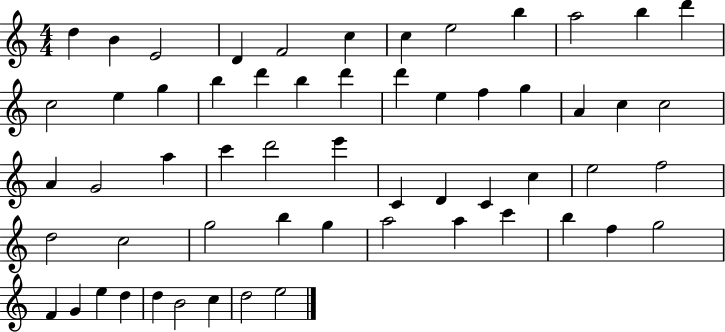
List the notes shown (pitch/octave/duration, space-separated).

D5/q B4/q E4/h D4/q F4/h C5/q C5/q E5/h B5/q A5/h B5/q D6/q C5/h E5/q G5/q B5/q D6/q B5/q D6/q D6/q E5/q F5/q G5/q A4/q C5/q C5/h A4/q G4/h A5/q C6/q D6/h E6/q C4/q D4/q C4/q C5/q E5/h F5/h D5/h C5/h G5/h B5/q G5/q A5/h A5/q C6/q B5/q F5/q G5/h F4/q G4/q E5/q D5/q D5/q B4/h C5/q D5/h E5/h